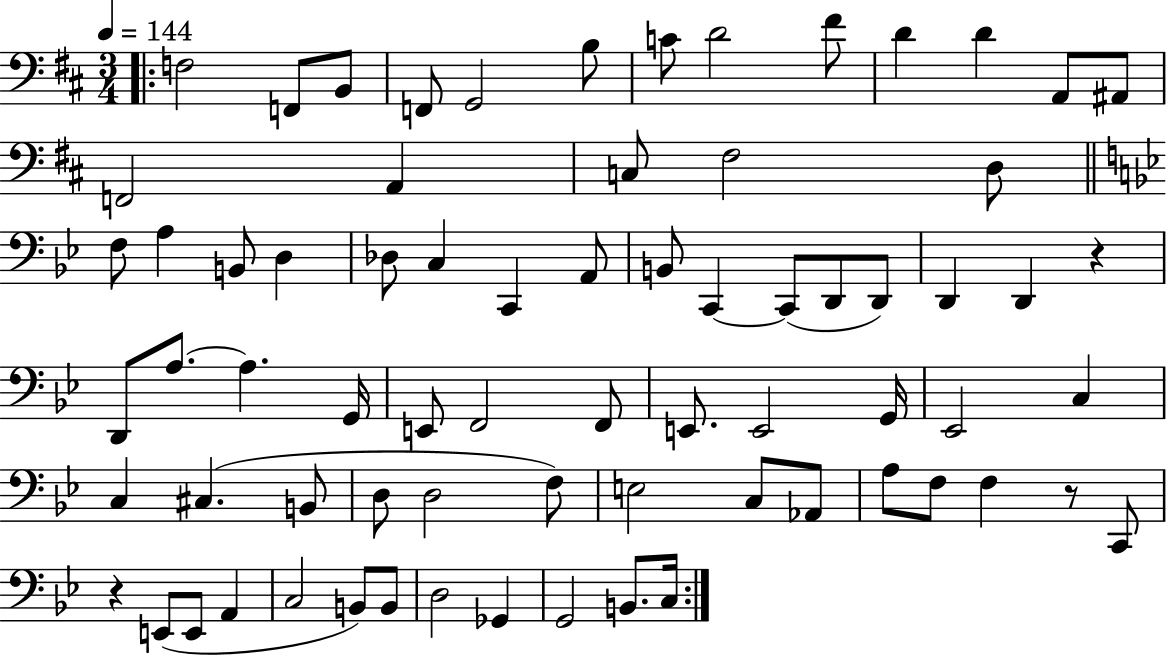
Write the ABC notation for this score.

X:1
T:
M:3/4
L:1/8
Q:1/4=144
K:D clef=bass
|: =F,4 =F,, B,, | =F,, G,,4 B, | =C D4 F | D2 D2 A,, ^A,, |
=F,,4 A,,2 | =C, F,4 D, ||
K:Bb clef=bass
F, A,2 =B,, D,2 | _D, C,2 C,,2 A,, | =B,, C,,2- (C,, D,, D,,) | D,,2 D,,2 z2 |
D,, A,3/2- A,3 G,,/2 | =E,, F,,4 F,, | =E,,3/2 =E,,4 G,,/2 | E,,4 C,2 |
C,2 (^C,3 =B,, | D, D,4 F,) | =E,4 C, _A,, | A, F, F,2 z C,, |
z2 (=E,, =E,, A,,2 | C,4 =B,,) =B,, | D,4 _G,,2 | G,,4 =B,,3/2 C,/2 :|